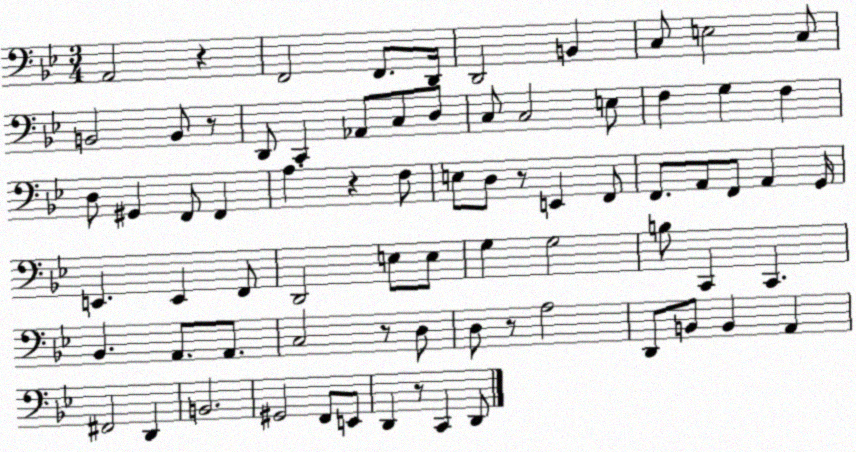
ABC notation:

X:1
T:
M:3/4
L:1/8
K:Bb clef=bass
A,,4 z2 | F,,4 F,,3/2 D,,/2 | D,,4 =B,,2 | C, =E,4 C, |
=B,,4 =B,, z | D,, C,,2 _A,, C, D, | C, C,4 =E, | F,2 G,2 F,2 |
D, ^G,,2 F,, F,,2 | A,3 z2 F, | =E, D, z =E,,2 F,, | F,,3/2 A,, F,, A,,2 G,,/2 |
=E,,3 =E,,2 F,, | D,,4 =E, =E, | G,2 G,4 | =B, C,,2 C,,3 |
B,,3 A,,3/2 A,,3/2 | C,4 z D, | D, z A,4 | D,, =B,, =B,,2 A,,2 |
^F,,4 D,,2 | =B,,6 | ^G,,4 F,, =E,, | D,,2 z C,,2 D,, |]